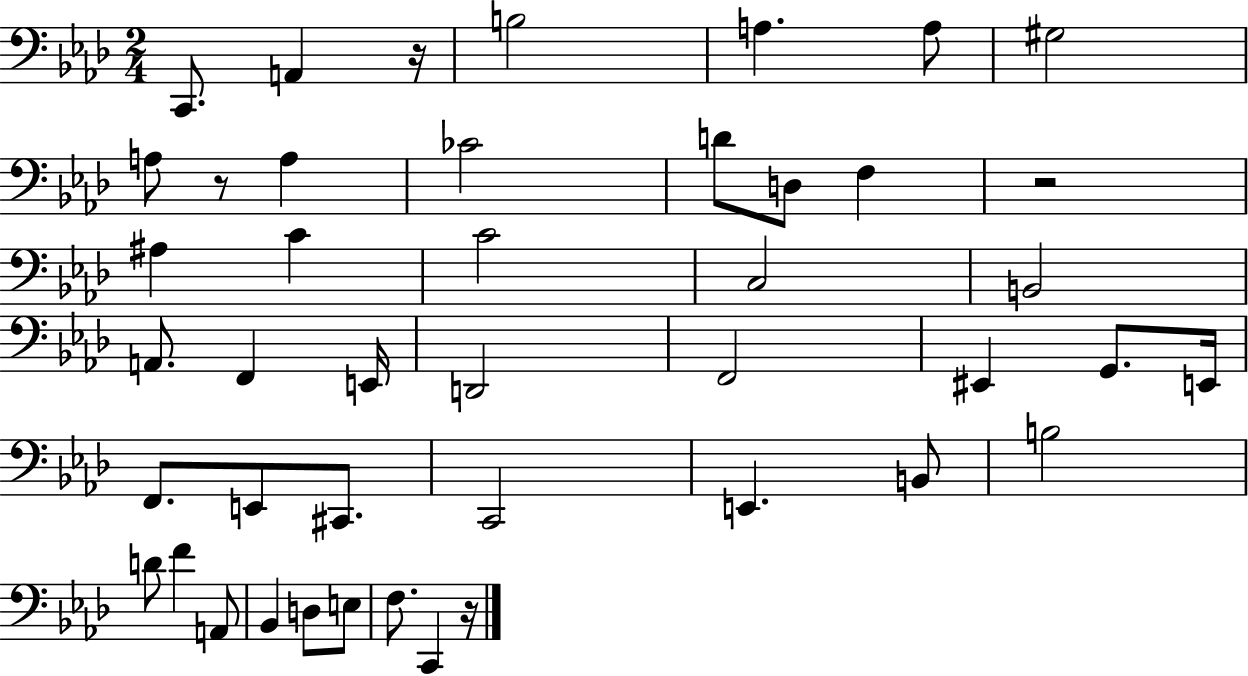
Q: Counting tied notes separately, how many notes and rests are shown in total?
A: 44